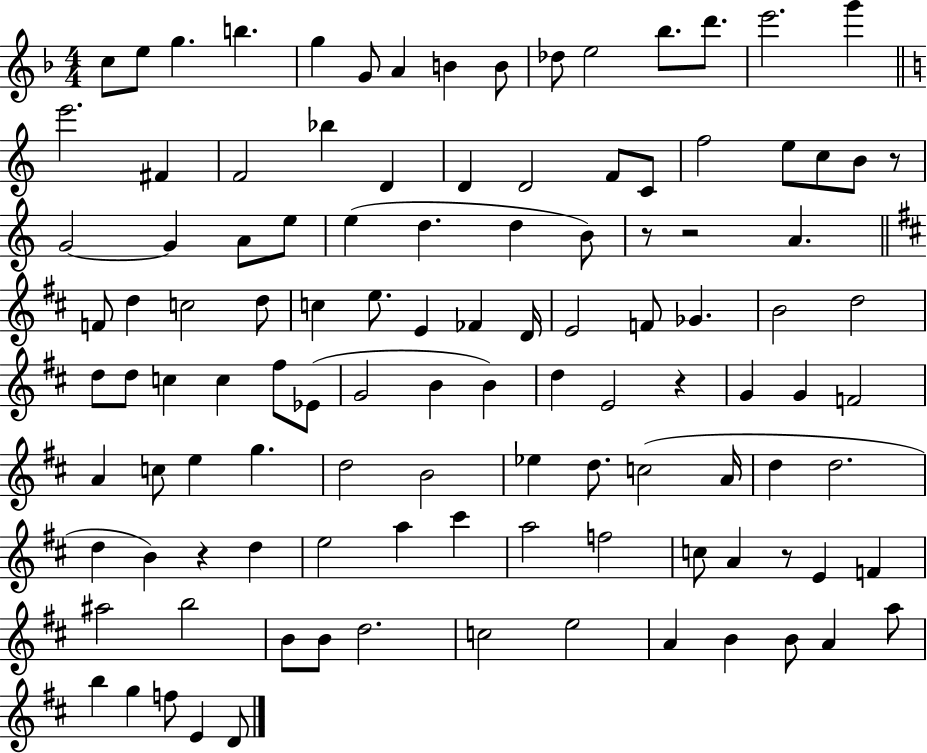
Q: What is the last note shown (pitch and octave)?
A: D4